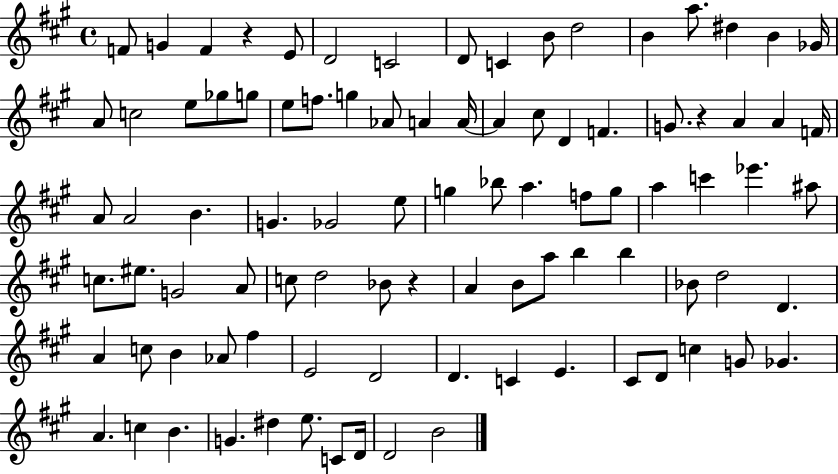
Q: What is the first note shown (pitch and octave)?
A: F4